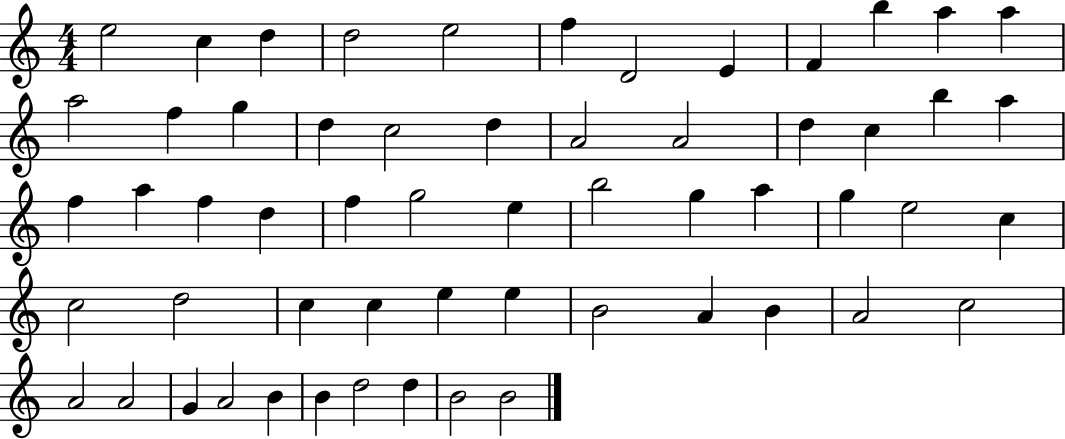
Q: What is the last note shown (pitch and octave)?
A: B4